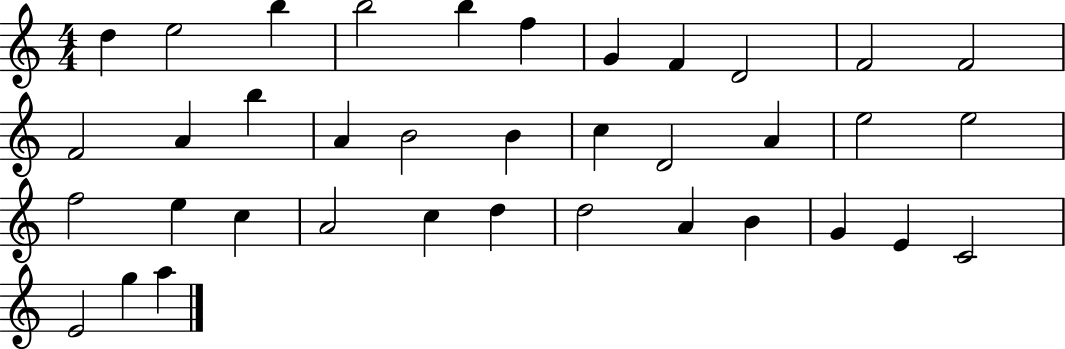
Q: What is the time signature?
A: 4/4